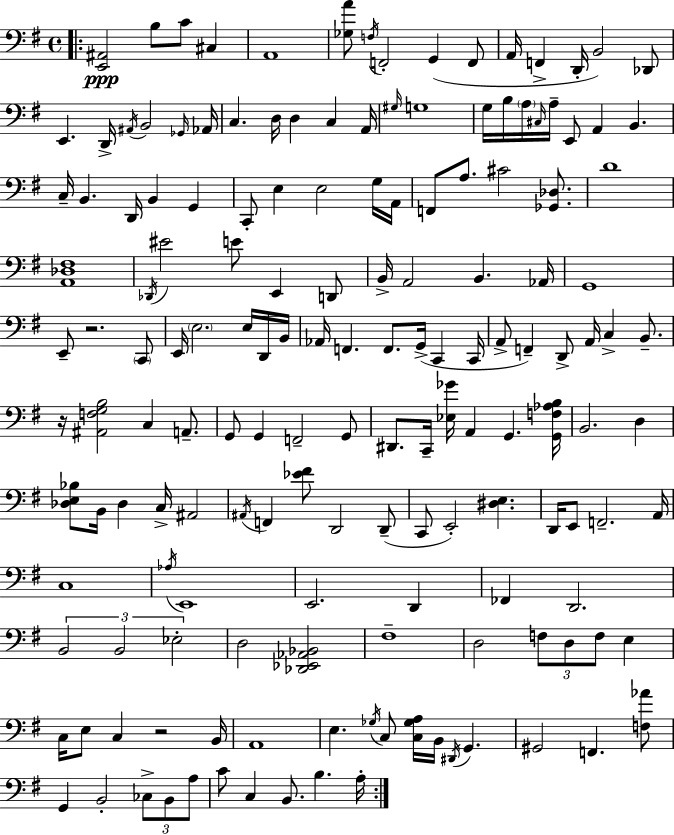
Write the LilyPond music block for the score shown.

{
  \clef bass
  \time 4/4
  \defaultTimeSignature
  \key e \minor
  \repeat volta 2 { \bar ".|:" <e, ais,>2\ppp b8 c'8 cis4 | a,1 | <ges a'>8 \acciaccatura { f16 } f,2-. g,4( f,8 | a,16 f,4-> d,16-. b,2) des,8 | \break e,4. d,16-> \acciaccatura { ais,16 } b,2 \grace { ges,16 } aes,16 | c4. d16 d4 c4 a,16 | \grace { gis16 } g1 | g16 b16 \parenthesize a16 \grace { cis16 } a16-- e,8 a,4 b,4. | \break c16-- b,4. d,16 b,4 g,4 | c,8-. e4 e2 g16 a,16 | f,8 a8. cis'2 <ges, des>8. | d'1 | \break <a, des fis>1 | \acciaccatura { des,16 } eis'2 e'8 e,4 d,8 | b,16-> a,2 b,4. aes,16 | g,1 | \break e,8-- r2. \parenthesize c,8 | e,16 \parenthesize e2. e16 d,16 b,16 | aes,16 f,4. f,8. g,16->( c,4 c,16 | a,8-> f,4--) d,8-> a,16 c4-> b,8.-- | \break r16 <ais, f g b>2 c4 a,8.-- | g,8 g,4 f,2-- g,8 | dis,8. c,16-- <ees ges'>16 a,4 g,4. <g, f aes b>16 | b,2. d4 | \break <des e bes>8 b,16 des4 c16-> ais,2 | \acciaccatura { ais,16 } f,4 <ees' fis'>8 d,2 d,8--( | c,8 e,2-.) <dis e>4. | d,16 e,8 f,2.-- a,16 | \break c1 | \acciaccatura { aes16 } e,1 | e,2. d,4 | fes,4 d,2. | \break \tuplet 3/2 { b,2 b,2 ees2-. } | d2 <des, ees, aes, bes,>2 | fis1-- | d2 \tuplet 3/2 { f8 d8 f8 } e4 | \break c16 e8 c4 r2 b,16 | a,1 | e4. \acciaccatura { ges16 } c8 <c ges a>16 b,16 \acciaccatura { dis,16 } g,4. | gis,2 f,4. <f aes'>8 | \break g,4 b,2-. \tuplet 3/2 { ces8-> b,8 a8 } | c'8 c4 b,8. b4. a16-. | }
}